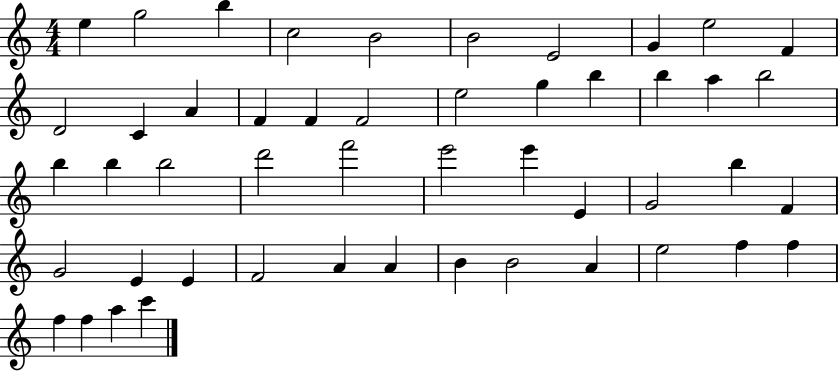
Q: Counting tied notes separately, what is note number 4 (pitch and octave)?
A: C5